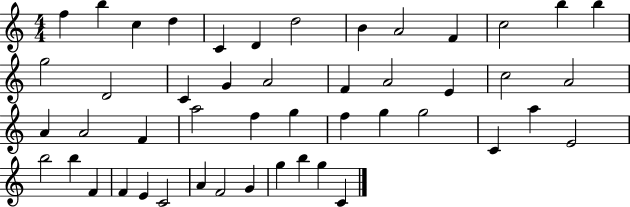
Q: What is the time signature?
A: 4/4